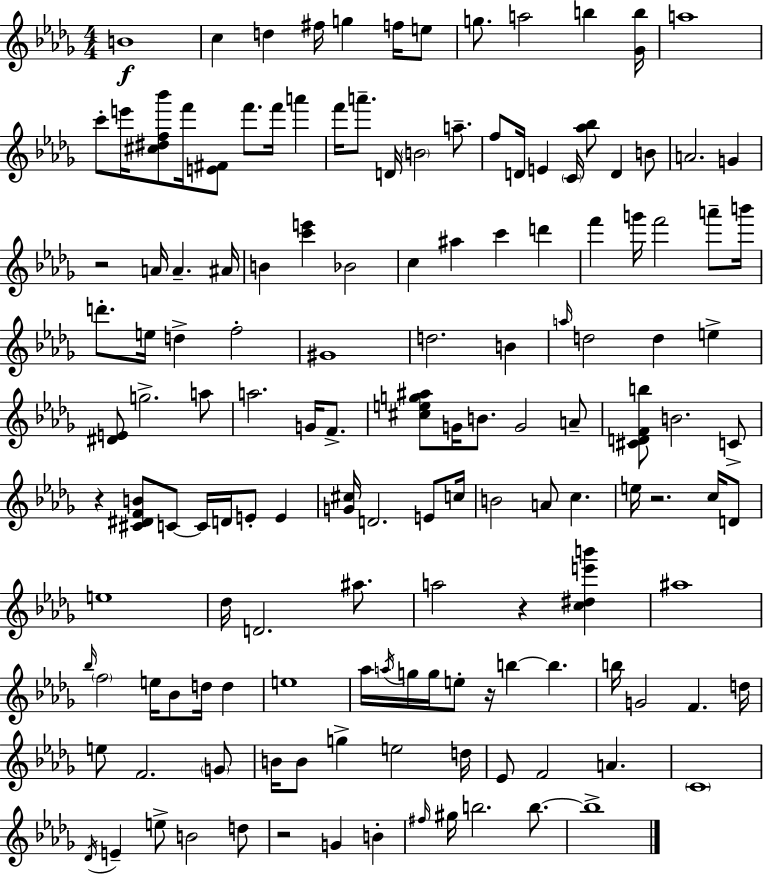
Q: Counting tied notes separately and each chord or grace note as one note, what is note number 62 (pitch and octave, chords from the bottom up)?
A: G5